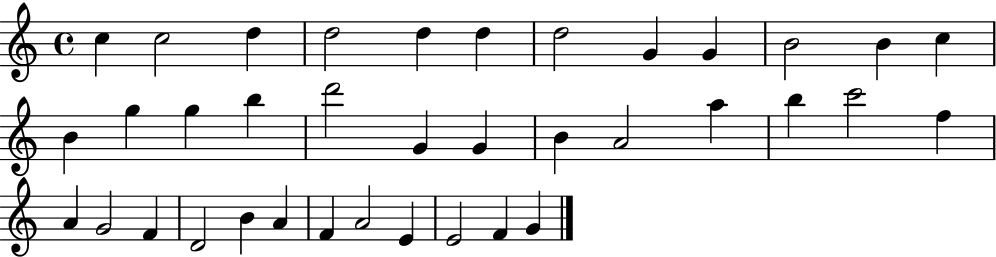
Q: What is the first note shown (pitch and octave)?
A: C5